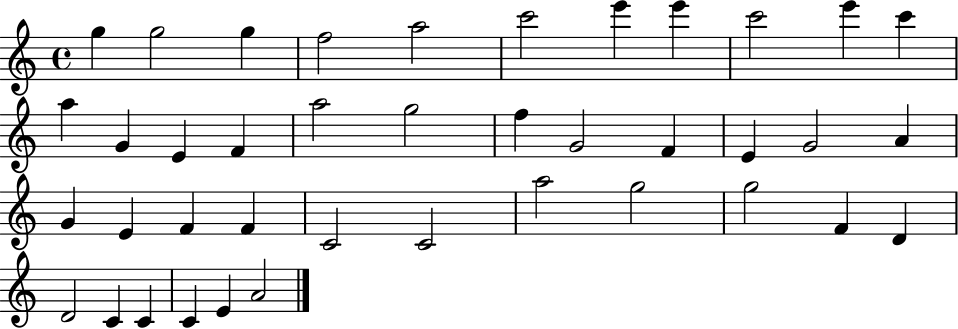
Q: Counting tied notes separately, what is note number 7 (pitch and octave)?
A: E6